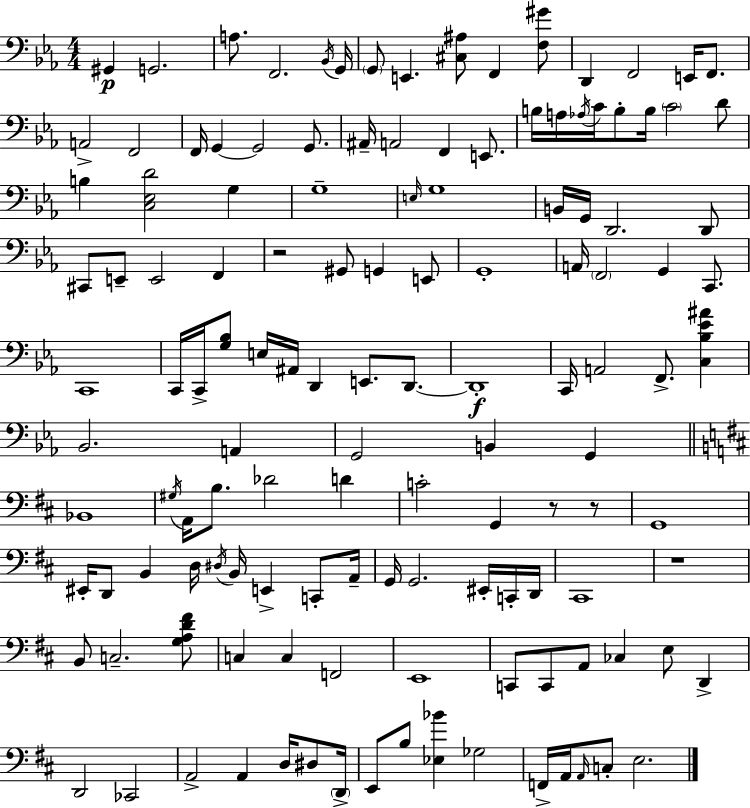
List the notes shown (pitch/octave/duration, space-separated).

G#2/q G2/h. A3/e. F2/h. {Bb2/s} G2/s G2/e E2/q. [C#3,A#3]/e F2/q [F3,G#4]/e D2/q F2/h E2/s F2/e. A2/h F2/h F2/s G2/q G2/h G2/e. A#2/s A2/h F2/q E2/e. B3/s A3/s {Ab3/s} C4/s B3/e B3/s C4/h D4/e B3/q [C3,Eb3,D4]/h G3/q G3/w {E3/s} G3/w B2/s G2/s D2/h. D2/e C#2/e E2/e E2/h F2/q R/h G#2/e G2/q E2/e G2/w A2/s F2/h G2/q C2/e. C2/w C2/s C2/s [G3,Bb3]/e E3/s A#2/s D2/q E2/e. D2/e. D2/w C2/s A2/h F2/e. [C3,Bb3,Eb4,A#4]/q Bb2/h. A2/q G2/h B2/q G2/q Bb2/w {G#3/s} A2/s B3/e. Db4/h D4/q C4/h G2/q R/e R/e G2/w E#2/s D2/e B2/q D3/s {D#3/s} B2/s E2/q C2/e A2/s G2/s G2/h. E#2/s C2/s D2/s C#2/w R/w B2/e C3/h. [G3,A3,D4,F#4]/e C3/q C3/q F2/h E2/w C2/e C2/e A2/e Cb3/q E3/e D2/q D2/h Cb2/h A2/h A2/q D3/s D#3/e D2/s E2/e B3/e [Eb3,Bb4]/q Gb3/h F2/s A2/s {A2/s} C3/e E3/h.